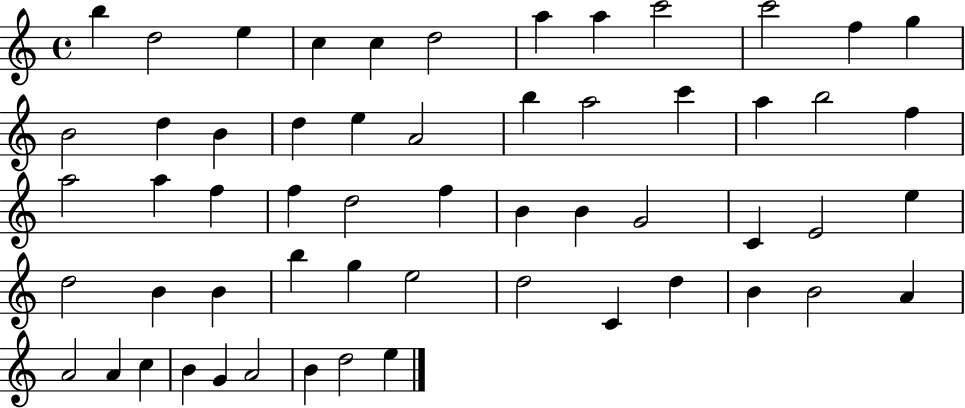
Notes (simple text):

B5/q D5/h E5/q C5/q C5/q D5/h A5/q A5/q C6/h C6/h F5/q G5/q B4/h D5/q B4/q D5/q E5/q A4/h B5/q A5/h C6/q A5/q B5/h F5/q A5/h A5/q F5/q F5/q D5/h F5/q B4/q B4/q G4/h C4/q E4/h E5/q D5/h B4/q B4/q B5/q G5/q E5/h D5/h C4/q D5/q B4/q B4/h A4/q A4/h A4/q C5/q B4/q G4/q A4/h B4/q D5/h E5/q